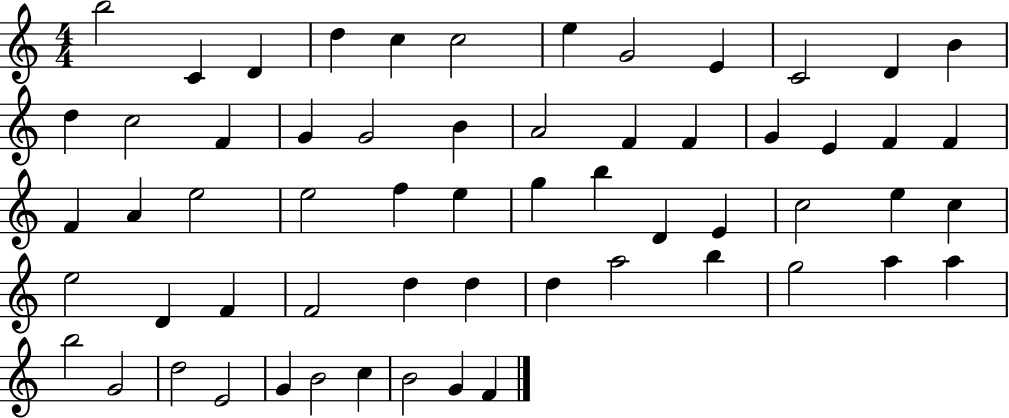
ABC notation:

X:1
T:
M:4/4
L:1/8
K:C
b4 C2 D2 | d2 c2 c4 | e2 G4 E2 | C4 D2 B2 |
d2 c4 F2 | G2 G4 B2 | A4 F2 F2 | G2 E2 F2 F2 |
F2 A2 e4 | e4 f2 e2 | g2 b2 D2 E2 | c4 e2 c2 |
e4 D2 F2 | F4 d2 d2 | d2 a4 b2 | g4 a2 a2 |
b4 G4 | d4 E4 | G2 B4 c2 | B4 G2 F2 |]